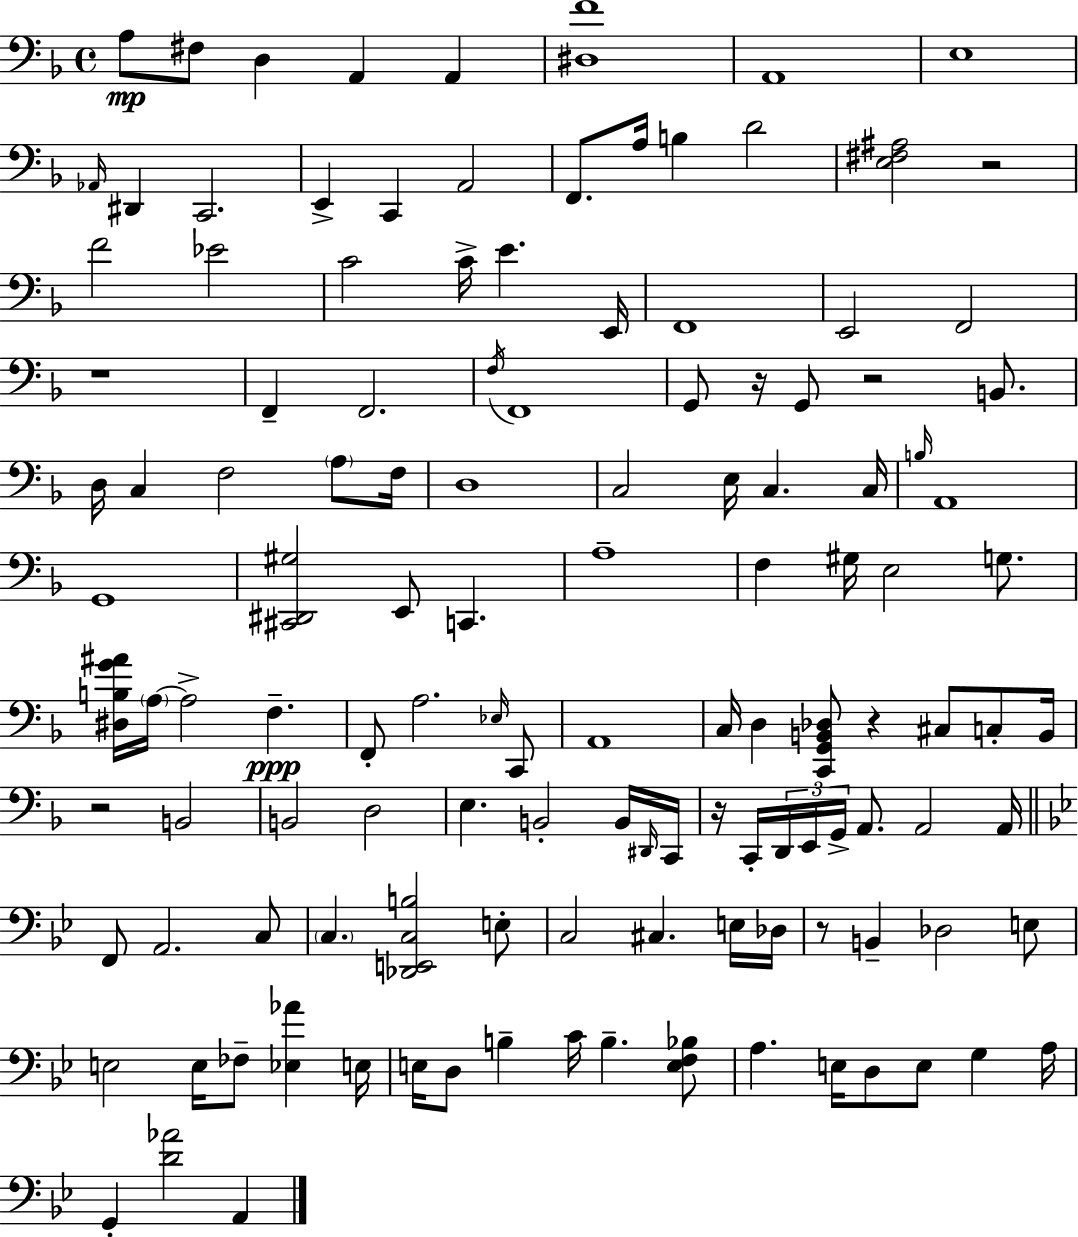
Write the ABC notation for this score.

X:1
T:
M:C
L:1/8
K:F clef=bass
!mp!A, ^F, D,2 A,,2 A,,2 | [^D,F]8 | A,,8 | E,8 |
{_A,,/2} ^D,,2 C,,6 | !accent!E,,2 C,,2 A,,4 | F,,3/2 A,/2 =B,2 D4 | [E,^F,^A,]4 z4 |
F4 _E4 | C4 !accent!C/2 E3 E,,/2 | F,,8 | E,,4 F,,4 |
z8 | !tenuto!F,,2 F,,6 | {/F,/2} F,,8 | G,, z/2 G,, z4 =B,,3/2 |
D,/2 C,2 F,4 A, F,/2 | D,8 | C,4 E,/2 C,3 C,/2 | {=B,/2} A,,8 |
G,,8 | [^C,,^D,,^G,]4 E,, =C,,3 | !tenuto!A,8 | F,2 ^G,/2 E,4 =G,3/2 |
[^D,=B,G^A]/2 =A,/2- !accent!=A,4 !ppp!!tenuto!F,3 | .F,, A,6 {_E,/2} C,, | A,,8 | C,/2 D,2 [C,,G,,=B,,_D,] z2 ^C, .=C, =B,,/2 |
z4 =B,,4 | =B,,4 D,4 | E,3 .=B,,4 =B,,/2 {^D,,/2} C,,/2 | z/2 .C,,/2 (3D,,/2 E,,/2 !accent!G,,/2 A,,3/2 A,,4 A,,/2 ||
K:Bb clef=bass
F,, A,,6 C, | C,3 [_D,,=E,,C,=B,]4 .=E, | C,4 ^C,3 =E,/2 _D,/2 | z !tenuto!=B,,2 _D,4 =E, |
=E,4 =E,/2 !tenuto!_F, [_E,_A]2 =E,/2 | =E,/2 D, !tenuto!=B,2 C/2 !tenuto!=B,3 [=E,F,_B,] | A,3 =E,/2 D, =E, G,2 A,/2 | .G,,2 [D_A]4 =A,,2 |]